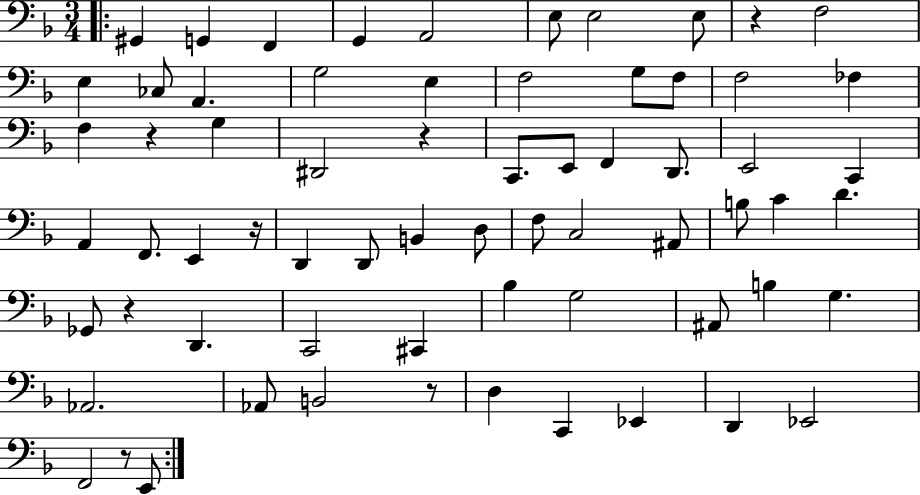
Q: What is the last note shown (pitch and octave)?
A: E2